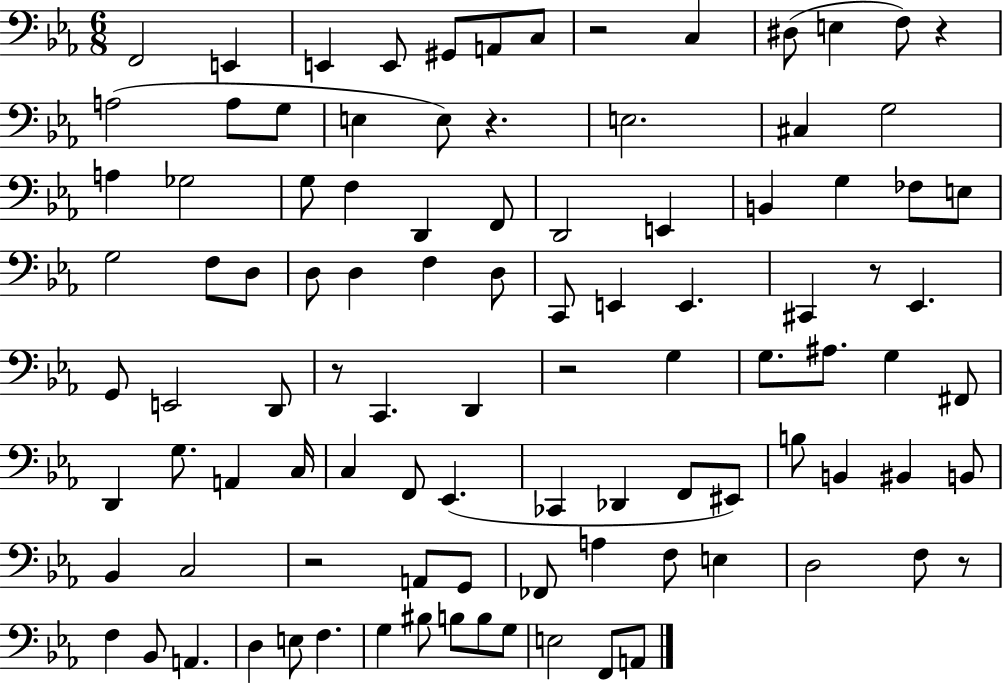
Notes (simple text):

F2/h E2/q E2/q E2/e G#2/e A2/e C3/e R/h C3/q D#3/e E3/q F3/e R/q A3/h A3/e G3/e E3/q E3/e R/q. E3/h. C#3/q G3/h A3/q Gb3/h G3/e F3/q D2/q F2/e D2/h E2/q B2/q G3/q Fb3/e E3/e G3/h F3/e D3/e D3/e D3/q F3/q D3/e C2/e E2/q E2/q. C#2/q R/e Eb2/q. G2/e E2/h D2/e R/e C2/q. D2/q R/h G3/q G3/e. A#3/e. G3/q F#2/e D2/q G3/e. A2/q C3/s C3/q F2/e Eb2/q. Cb2/q Db2/q F2/e E#2/e B3/e B2/q B#2/q B2/e Bb2/q C3/h R/h A2/e G2/e Fb2/e A3/q F3/e E3/q D3/h F3/e R/e F3/q Bb2/e A2/q. D3/q E3/e F3/q. G3/q B#3/e B3/e B3/e G3/e E3/h F2/e A2/e